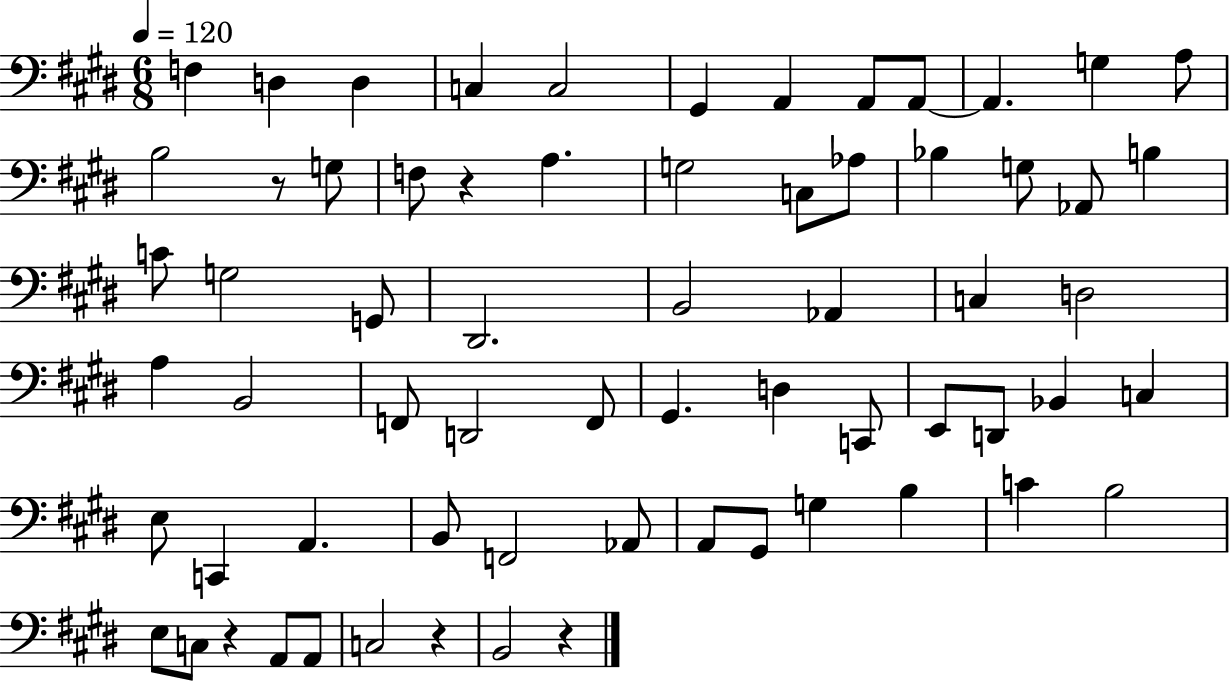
{
  \clef bass
  \numericTimeSignature
  \time 6/8
  \key e \major
  \tempo 4 = 120
  f4 d4 d4 | c4 c2 | gis,4 a,4 a,8 a,8~ | a,4. g4 a8 | \break b2 r8 g8 | f8 r4 a4. | g2 c8 aes8 | bes4 g8 aes,8 b4 | \break c'8 g2 g,8 | dis,2. | b,2 aes,4 | c4 d2 | \break a4 b,2 | f,8 d,2 f,8 | gis,4. d4 c,8 | e,8 d,8 bes,4 c4 | \break e8 c,4 a,4. | b,8 f,2 aes,8 | a,8 gis,8 g4 b4 | c'4 b2 | \break e8 c8 r4 a,8 a,8 | c2 r4 | b,2 r4 | \bar "|."
}